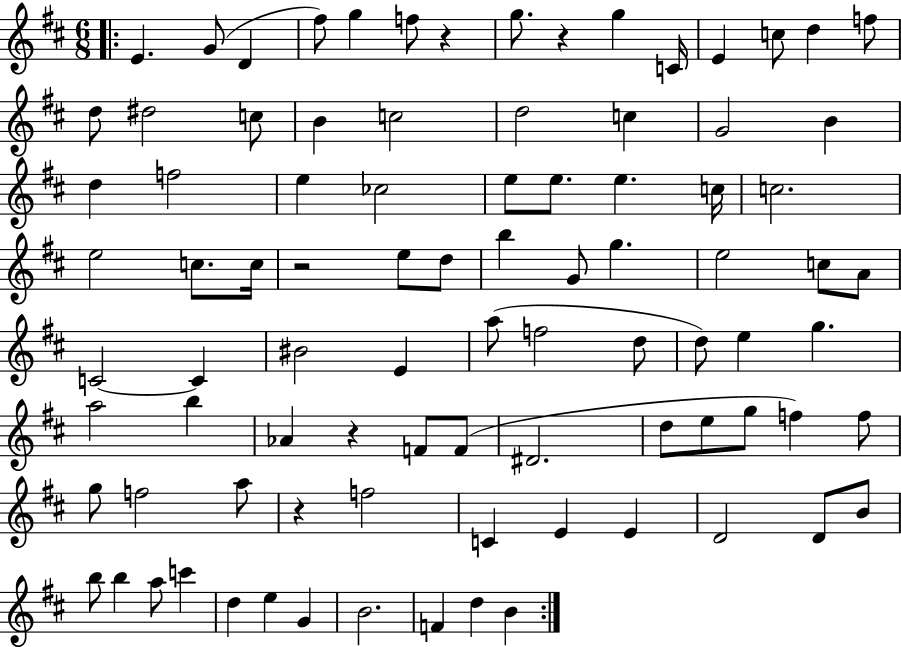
X:1
T:
M:6/8
L:1/8
K:D
|: E3 (G D2 | f) g2 =f z2 | g3/2 z2 g2 =C/2 | E2 =c d2 =f |
d ^d4 =c | B2 =c4 | d4 =c2 | G4 B2 |
d2 =f4 | e2 _c4 | e e3/2 e3 =c/2 | =c6 |
e4 =c3/2 =c/2 | z4 e d | b2 G g3 | e4 =c A |
=C4- =C2 | ^B4 E2 | (a =f4 d | d) e2 g3 |
a4 b2 | _A2 z2 =F (=F | ^D6 | d e g =f2) =f |
g =f4 a | z2 =f4 | =C2 E2 E2 | D4 D B |
b b2 a =c'2 | d2 e2 G2 | B6 | =F2 d2 B2 :|